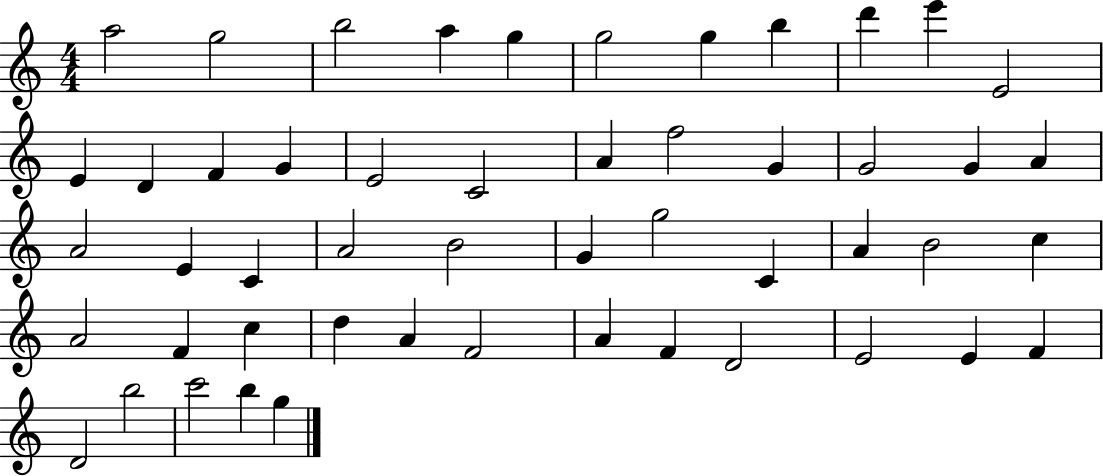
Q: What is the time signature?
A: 4/4